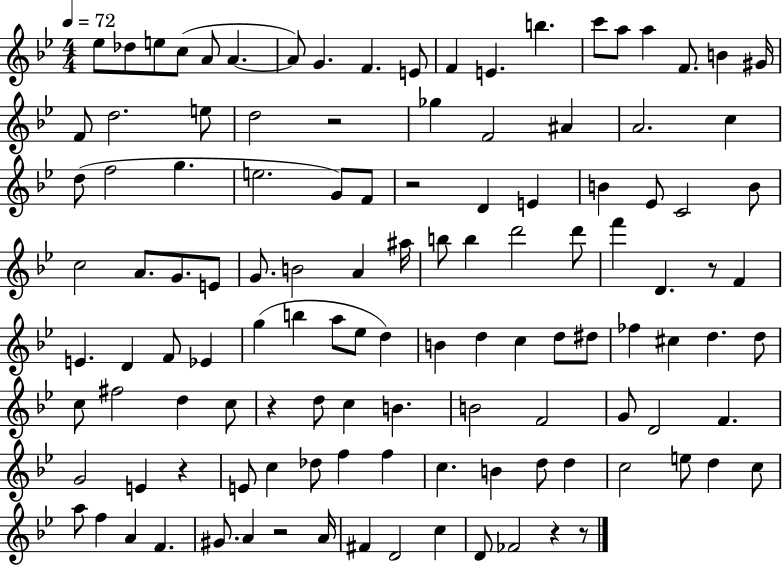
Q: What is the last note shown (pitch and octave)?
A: Fb4